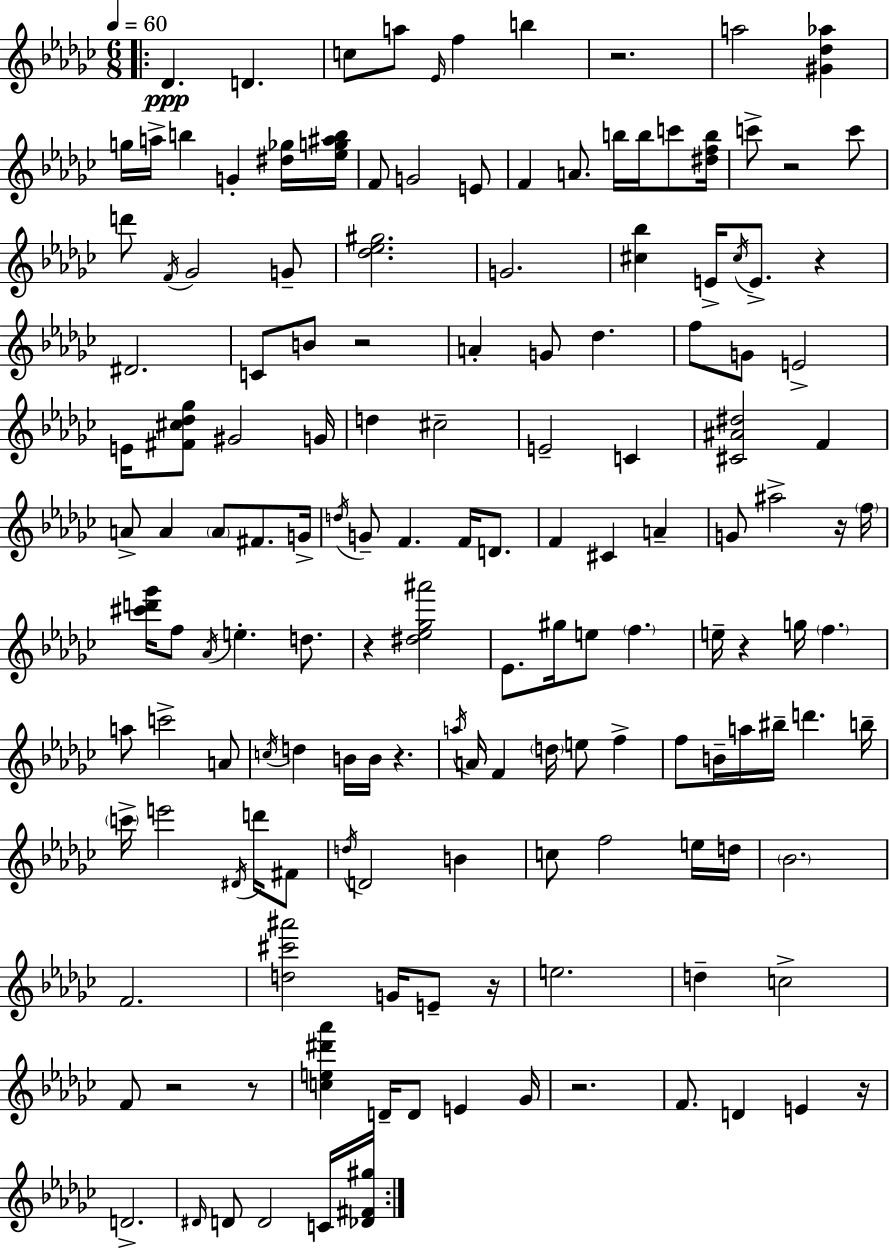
Db4/q. D4/q. C5/e A5/e {Eb4/s} F5/q B5/q R/h. A5/h [G#4,Db5,Ab5]/q G5/s A5/s B5/q G4/q [D#5,Gb5]/s [Eb5,G5,A#5,B5]/s F4/e G4/h E4/e F4/q A4/e. B5/s B5/s C6/e [D#5,F5,B5]/s C6/e R/h C6/e D6/e {F4/s} Gb4/h G4/e [Db5,Eb5,G#5]/h. G4/h. [C#5,Bb5]/q E4/s {C#5/s} E4/e. R/q D#4/h. C4/e B4/e R/h A4/q G4/e Db5/q. F5/e G4/e E4/h E4/s [F#4,C#5,Db5,Gb5]/e G#4/h G4/s D5/q C#5/h E4/h C4/q [C#4,A#4,D#5]/h F4/q A4/e A4/q A4/e F#4/e. G4/s {D5/s} G4/e F4/q. F4/s D4/e. F4/q C#4/q A4/q G4/e A#5/h R/s F5/s [C#6,D6,Gb6]/s F5/e {Ab4/s} E5/q. D5/e. R/q [D#5,Eb5,Gb5,A#6]/h Eb4/e. G#5/s E5/e F5/q. E5/s R/q G5/s F5/q. A5/e C6/h A4/e {C5/s} D5/q B4/s B4/s R/q. {A5/s} A4/s F4/q D5/s E5/e F5/q F5/e B4/s A5/s B#5/s D6/q. B5/s C6/s E6/h {D#4/s} D6/s F#4/e {D5/s} D4/h B4/q C5/e F5/h E5/s D5/s Bb4/h. F4/h. [D5,C#6,A#6]/h G4/s E4/e R/s E5/h. D5/q C5/h F4/e R/h R/e [C5,E5,D#6,Ab6]/q D4/s D4/e E4/q Gb4/s R/h. F4/e. D4/q E4/q R/s D4/h. {D#4/s} D4/e D4/h C4/s [Db4,F#4,G#5]/s